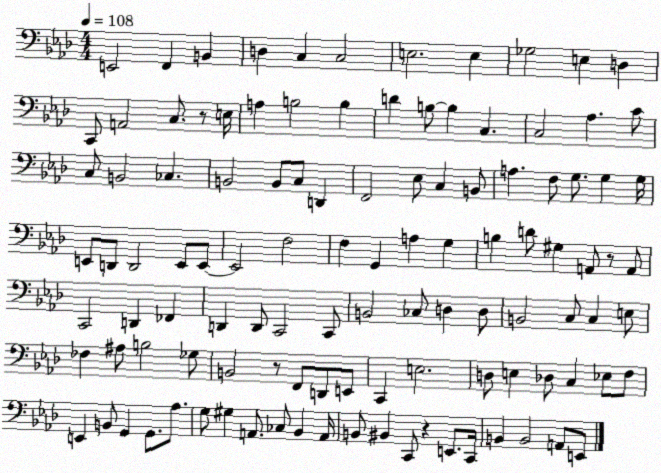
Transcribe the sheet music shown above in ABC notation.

X:1
T:
M:4/4
L:1/8
Q:1/4=108
K:Ab clef=bass
=E,,4 F,,2 =B,,2 | =D,2 C,2 C,4 | =E,6 =E,2 | _G,4 =E,2 =D,2 |
C,, =A,,4 C,3/2 z =E,/2 | =A,2 =B,4 =B,2 | =D2 =B,- =B,2 C,3 | C,4 A,3 C |
C, =B,,4 _C,3 | =B,,4 =B,, C, =D,,2 | F,,4 E, C,2 =B,, | =A,3 F, G,3/2 G,2 G,/2 |
=E,, =D,, =D,,4 =E,, =E,,- | =E,,4 F,4 | F,2 G,,2 =A,2 G,2 | =B,2 =D ^G,2 =A,, z =A,, |
C,,4 =D,,2 _F,,2 | =D,,2 =D,, C,,4 C,, | =B,,4 _C, =D,2 =D, | =B,,4 C, C,2 =E, |
_F,2 ^A, =B,4 _G, | =B,,4 z F,, =D,, =E,, | C,,2 =E,6 | =D, =E,2 _D, C,2 _E, F, |
=E,,2 =B,, G,,2 G,,3/2 A,3/2 | G, ^G,2 =A,,3/2 _C, B,,2 =A,,/2 | =B,, ^B,,2 C,, z2 =E,,3/2 C,,/2 | =B,,2 =B,,4 =A,, =E,, |]